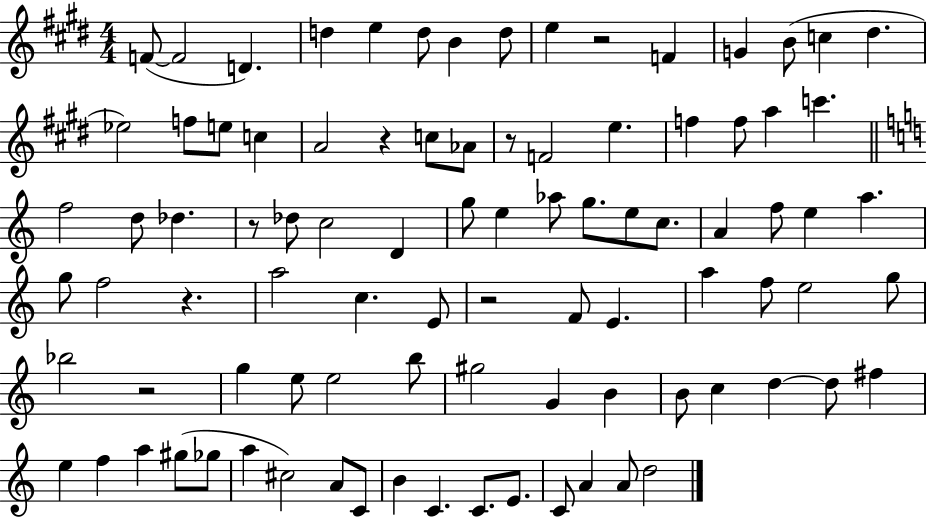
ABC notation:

X:1
T:
M:4/4
L:1/8
K:E
(=F- =F4 =D3) | =d2 e2 =d B2 =d | e2 z4 =F2 | =G2 (B =c2 d3 |
_e4) =f =e =c2 | A4 z2 =c _A | z =F4 e3 | =f2 =f a2 =c'3 ||
K:C
f4 d _d3 | z _d c4 =D2 | g e2 _a g3/2 e c3/2 | A2 f e2 a3 |
g f4 z3 | a4 c3 E | z4 F E3 | a2 f e4 g |
_b4 z4 | g2 e e4 b | ^g4 =G2 B2 | B c2 d2- d ^f2 |
e2 f2 a2 (^g _g | a2 ^c4) A =C | B2 C3 C3/2 E3/2 | C A2 A d4 |]